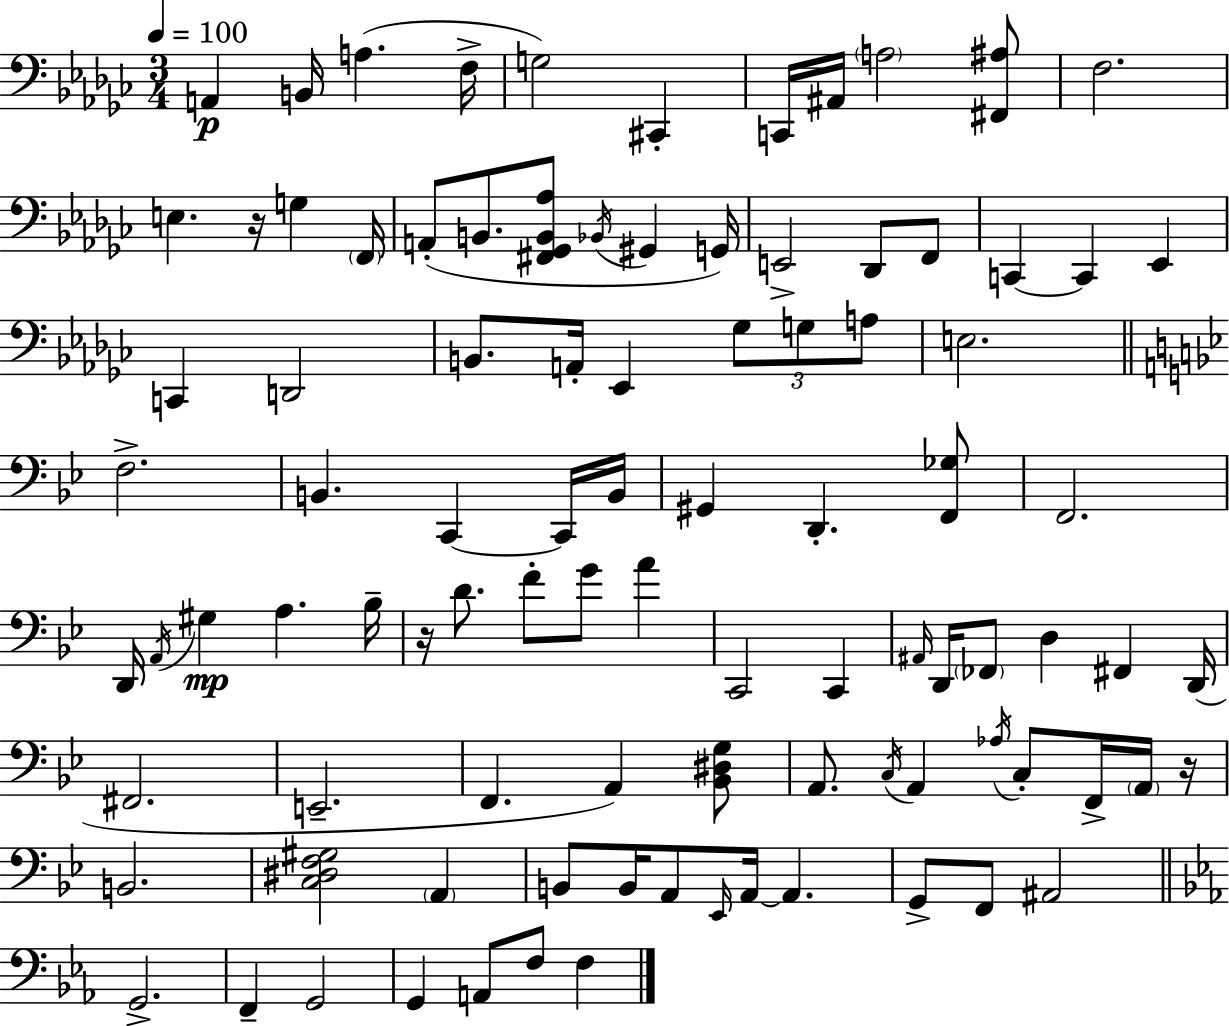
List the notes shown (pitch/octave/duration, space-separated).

A2/q B2/s A3/q. F3/s G3/h C#2/q C2/s A#2/s A3/h [F#2,A#3]/e F3/h. E3/q. R/s G3/q F2/s A2/e B2/e. [F#2,Gb2,B2,Ab3]/e {Bb2/s} G#2/q G2/s E2/h Db2/e F2/e C2/q C2/q Eb2/q C2/q D2/h B2/e. A2/s Eb2/q 3(Gb3/e G3/e A3/e) E3/h. F3/h. B2/q. C2/q C2/s B2/s G#2/q D2/q. [F2,Gb3]/e F2/h. D2/s {A2/s} G#3/q A3/q. Bb3/s R/s D4/e. F4/e G4/e A4/q C2/h C2/q {A#2/s} D2/s Fb2/e D3/q F#2/q D2/s F#2/h. E2/h. F2/q. A2/q [Bb2,D#3,G3]/e A2/e. {C3/s} A2/q {Ab3/s} C3/e F2/s A2/s R/s B2/h. [C3,D#3,F3,G#3]/h A2/q B2/e B2/s A2/e {Eb2/s} A2/s A2/q. G2/e F2/e A#2/h G2/h. F2/q G2/h G2/q A2/e F3/e F3/q